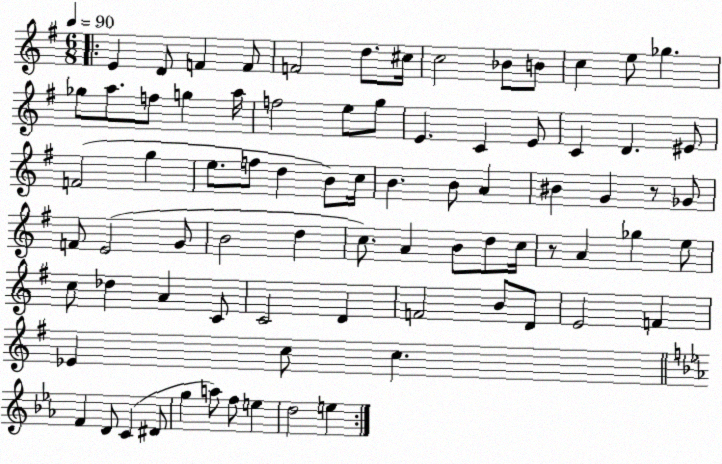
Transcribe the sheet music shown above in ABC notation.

X:1
T:
M:6/8
L:1/8
Q:1/4=90
K:G
|: E2 D =F2 =F | =F4 d3/2 ^c/2 | c4 _B =B | c2 e _g3 |
_g a3/2 =f =g2 a/2 | =f4 e g | E3 C2 E | C2 D3 ^E |
(=F4 g2 | e3/2 =f d2 B) c/2 | B3 B A2 | ^B2 G2 z _G |
=F (E4 G | B4 d2 | c3/2) A2 B d c/2 | z A2 _g2 e |
c _d2 A2 C | C4 D2 | =F4 B D | E4 =F2 |
_E2 c c3 ||
K:Cm
F2 D (C2 ^D | g2 =a) f =e2 | d4 =e2 :|